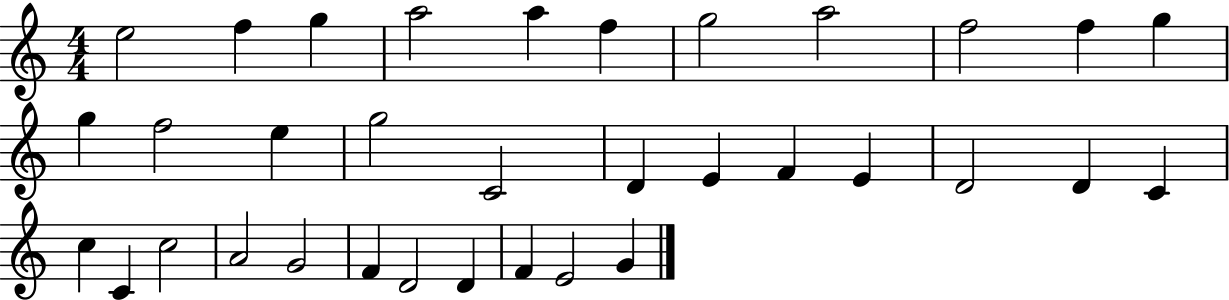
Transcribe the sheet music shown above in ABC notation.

X:1
T:
M:4/4
L:1/8
K:C
e4 f2 g2 | a4 a2 f2 | g4 a4 | f4 f2 g2 |
g2 f4 e2 | g4 C4 | D2 E2 F2 E2 | D4 D2 C2 |
c2 C2 c4 | A4 G4 | F2 D4 D2 | F2 E4 G2 |]